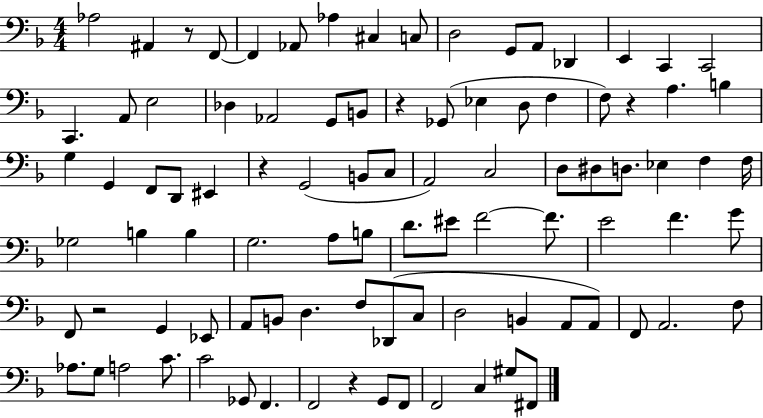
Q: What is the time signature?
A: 4/4